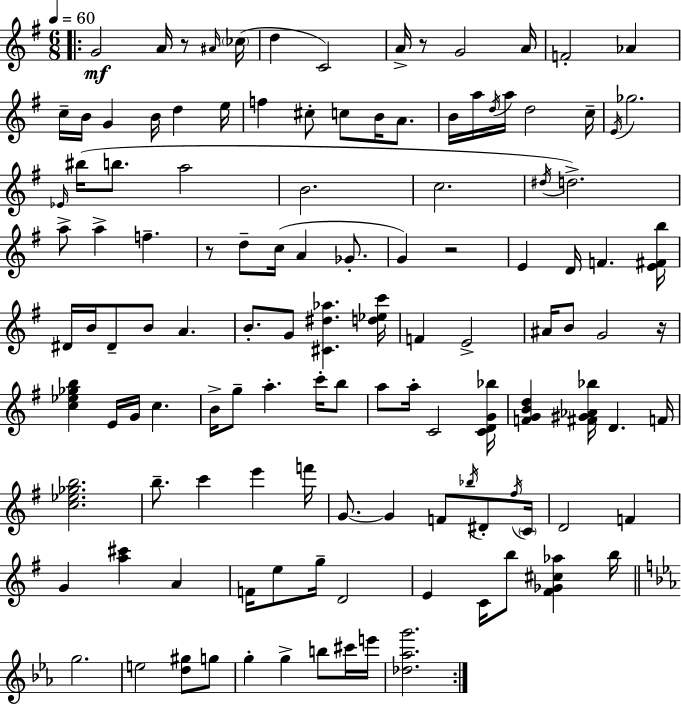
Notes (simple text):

G4/h A4/s R/e {A#4/s} Cb5/s D5/q C4/h A4/s R/e G4/h A4/s F4/h Ab4/q C5/s B4/s G4/q B4/s D5/q E5/s F5/q C#5/e C5/e B4/s A4/e. B4/s A5/s {D5/s} A5/s D5/h C5/s {E4/s} Gb5/h. {Eb4/s} B#5/s B5/e. A5/h B4/h. C5/h. {D#5/s} D5/h. A5/e A5/q F5/q. R/e D5/e C5/s A4/q Gb4/e. G4/q R/h E4/q D4/s F4/q. [E4,F#4,B5]/s D#4/s B4/s D#4/e B4/e A4/q. B4/e. G4/e [C#4,D#5,Ab5]/q. [D5,Eb5,C6]/s F4/q E4/h A#4/s B4/e G4/h R/s [C5,Eb5,Gb5,B5]/q E4/s G4/s C5/q. B4/s G5/e A5/q. C6/s B5/e A5/e A5/s C4/h [C4,D4,G4,Bb5]/s [F4,G4,B4,D5]/q [F#4,G#4,Ab4,Bb5]/s D4/q. F4/s [C5,Eb5,Gb5,B5]/h. B5/e. C6/q E6/q F6/s G4/e. G4/q F4/e {Bb5/s} D#4/e {F#5/s} C4/s D4/h F4/q G4/q [A5,C#6]/q A4/q F4/s E5/e G5/s D4/h E4/q C4/s B5/e [F#4,Gb4,C#5,Ab5]/q B5/s G5/h. E5/h [D5,G#5]/e G5/e G5/q G5/q B5/e C#6/s E6/s [Db5,Ab5,G6]/h.